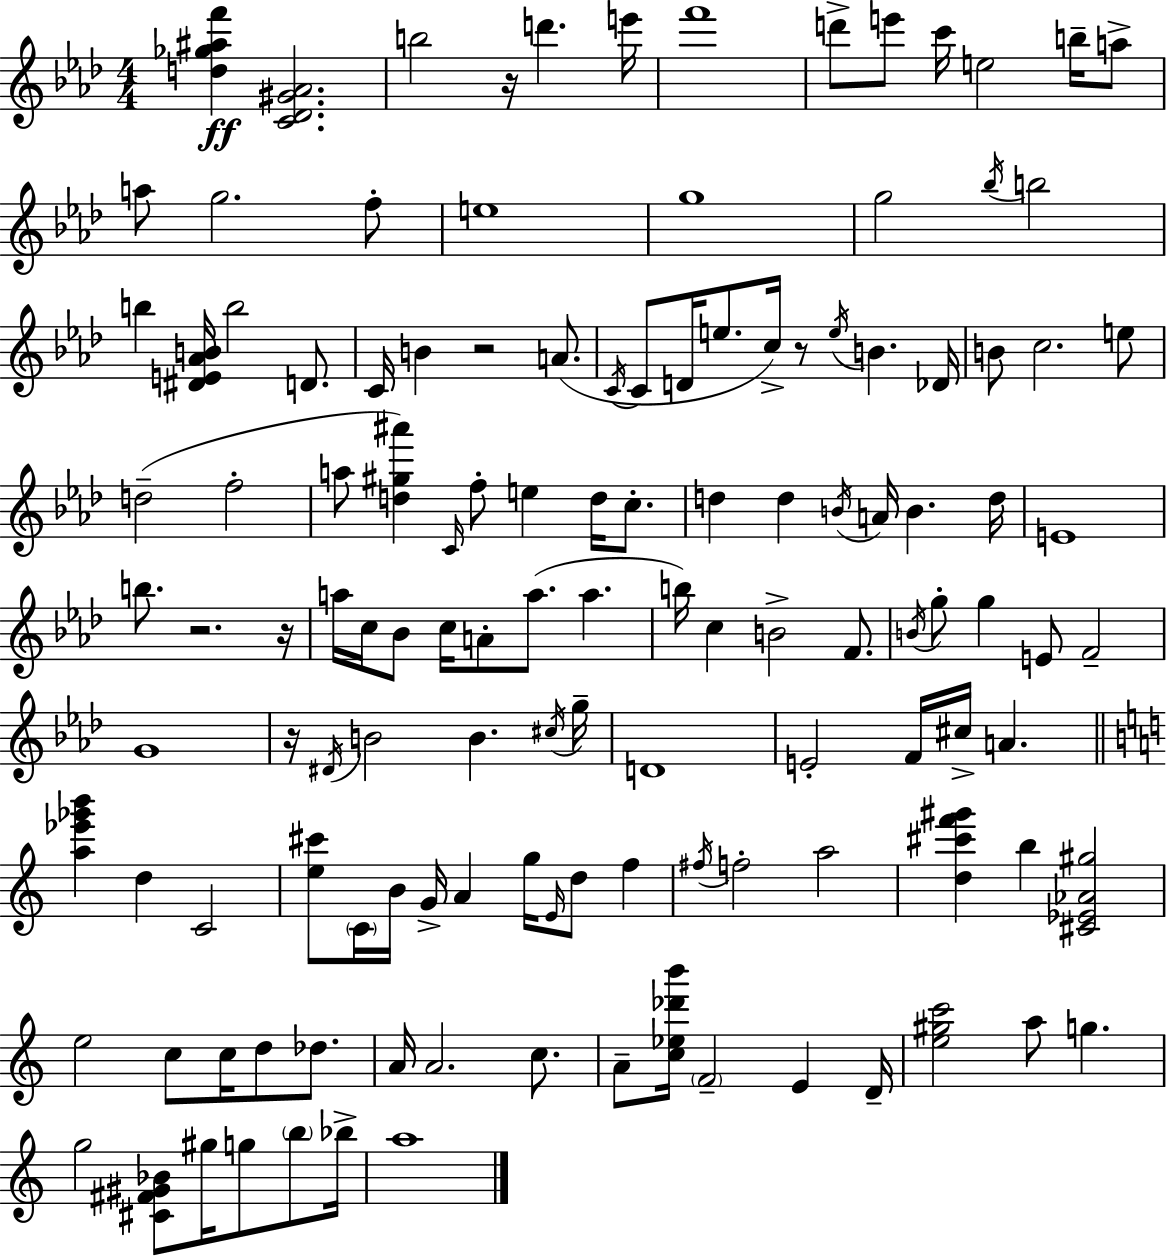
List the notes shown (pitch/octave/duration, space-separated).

[D5,Gb5,A#5,F6]/q [C4,Db4,G#4,Ab4]/h. B5/h R/s D6/q. E6/s F6/w D6/e E6/e C6/s E5/h B5/s A5/e A5/e G5/h. F5/e E5/w G5/w G5/h {Bb5/s} B5/h B5/q [D#4,E4,Ab4,B4]/s B5/h D4/e. C4/s B4/q R/h A4/e. {C4/s} C4/e D4/s E5/e. C5/s R/e {E5/s} B4/q. Db4/s B4/e C5/h. E5/e D5/h F5/h A5/e [D5,G#5,A#6]/q {C4/s} F5/e E5/q D5/s C5/e. D5/q D5/q {B4/s} A4/s B4/q. D5/s E4/w B5/e. R/h. R/s A5/s C5/s Bb4/e C5/s A4/e A5/e. A5/q. B5/s C5/q B4/h F4/e. {B4/s} G5/e G5/q E4/e F4/h G4/w R/s {D#4/s} B4/h B4/q. {C#5/s} G5/s D4/w E4/h F4/s C#5/s A4/q. [A5,Eb6,Gb6,B6]/q D5/q C4/h [E5,C#6]/e C4/s B4/s G4/s A4/q G5/s {E4/s} D5/e F5/q {F#5/s} F5/h A5/h [D5,C#6,F6,G#6]/q B5/q [C#4,Eb4,Ab4,G#5]/h E5/h C5/e C5/s D5/e Db5/e. A4/s A4/h. C5/e. A4/e [C5,Eb5,Db6,B6]/s F4/h E4/q D4/s [E5,G#5,C6]/h A5/e G5/q. G5/h [C#4,F#4,G#4,Bb4]/e G#5/s G5/e B5/e Bb5/s A5/w